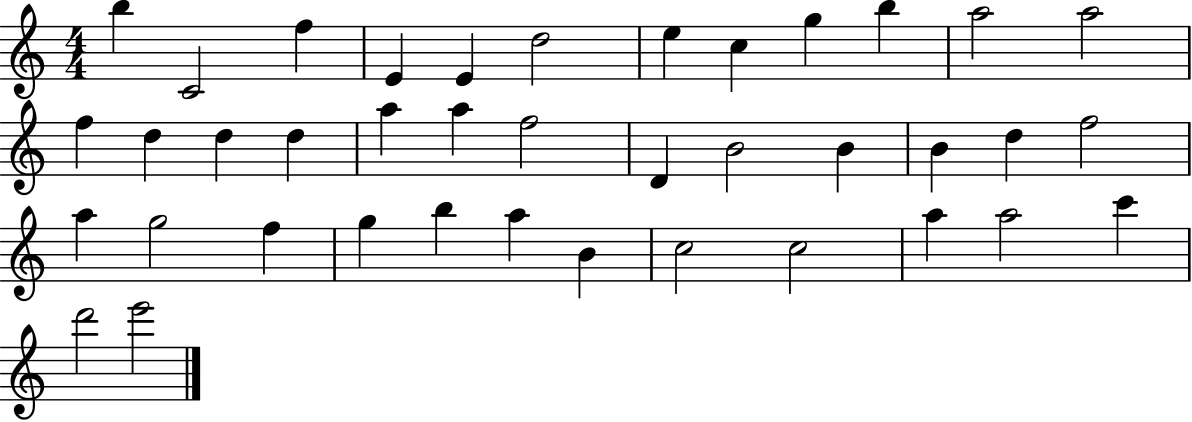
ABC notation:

X:1
T:
M:4/4
L:1/8
K:C
b2 C4 f2 | E2 E2 d4 | e2 c2 g2 b2 | a4 a4 |
f2 d2 d2 d2 | a2 a2 f4 | D2 B4 B2 | B2 d2 f4 |
a2 g4 f2 | g2 b2 a2 B2 | c4 c4 | a2 a4 c'2 |
d'4 e'4 |]